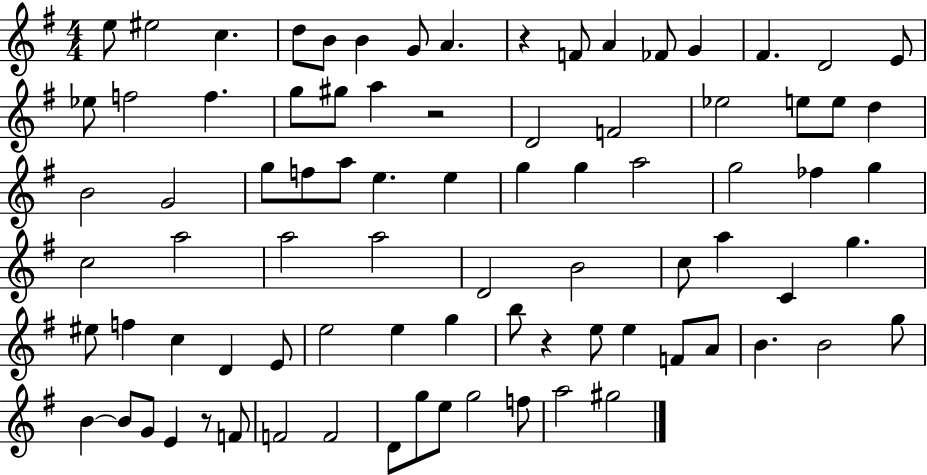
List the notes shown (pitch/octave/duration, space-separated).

E5/e E#5/h C5/q. D5/e B4/e B4/q G4/e A4/q. R/q F4/e A4/q Fb4/e G4/q F#4/q. D4/h E4/e Eb5/e F5/h F5/q. G5/e G#5/e A5/q R/h D4/h F4/h Eb5/h E5/e E5/e D5/q B4/h G4/h G5/e F5/e A5/e E5/q. E5/q G5/q G5/q A5/h G5/h Fb5/q G5/q C5/h A5/h A5/h A5/h D4/h B4/h C5/e A5/q C4/q G5/q. E#5/e F5/q C5/q D4/q E4/e E5/h E5/q G5/q B5/e R/q E5/e E5/q F4/e A4/e B4/q. B4/h G5/e B4/q B4/e G4/e E4/q R/e F4/e F4/h F4/h D4/e G5/e E5/e G5/h F5/e A5/h G#5/h